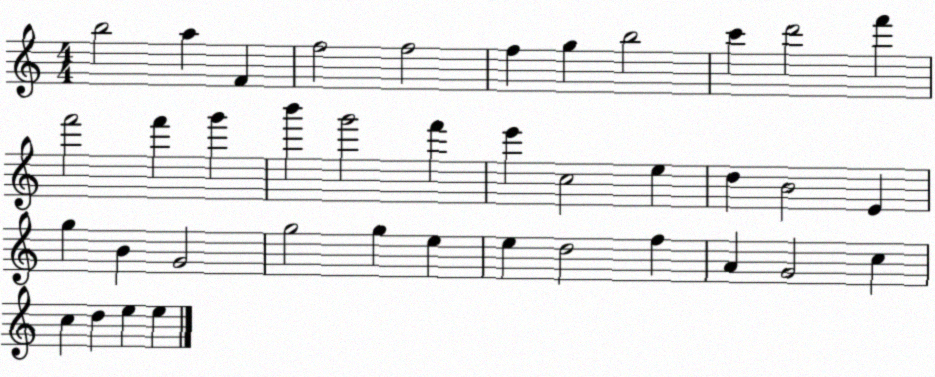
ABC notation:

X:1
T:
M:4/4
L:1/8
K:C
b4 a2 F2 | f4 f4 | f2 g2 b4 | c'2 d'4 f'2 |
f'4 f'2 g'2 | b'2 g'4 f'2 | e'2 c4 e2 | d2 B4 E2 |
g2 B2 G4 | g4 g2 e2 | e2 d4 f2 | A2 G4 c2 |
c2 d2 e2 e2 |]